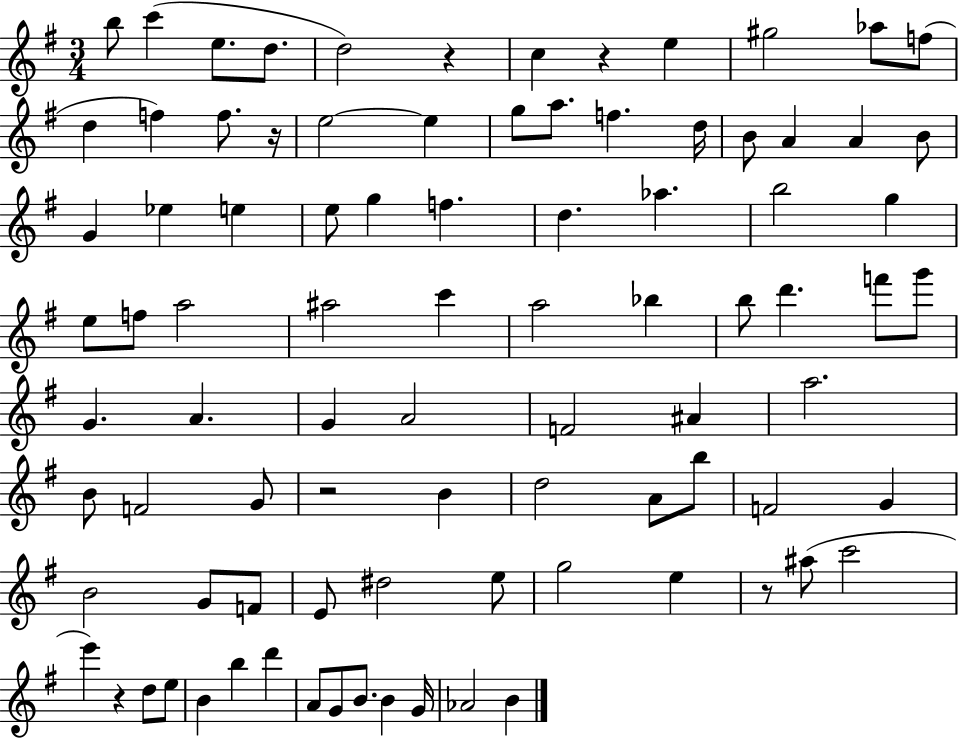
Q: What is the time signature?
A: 3/4